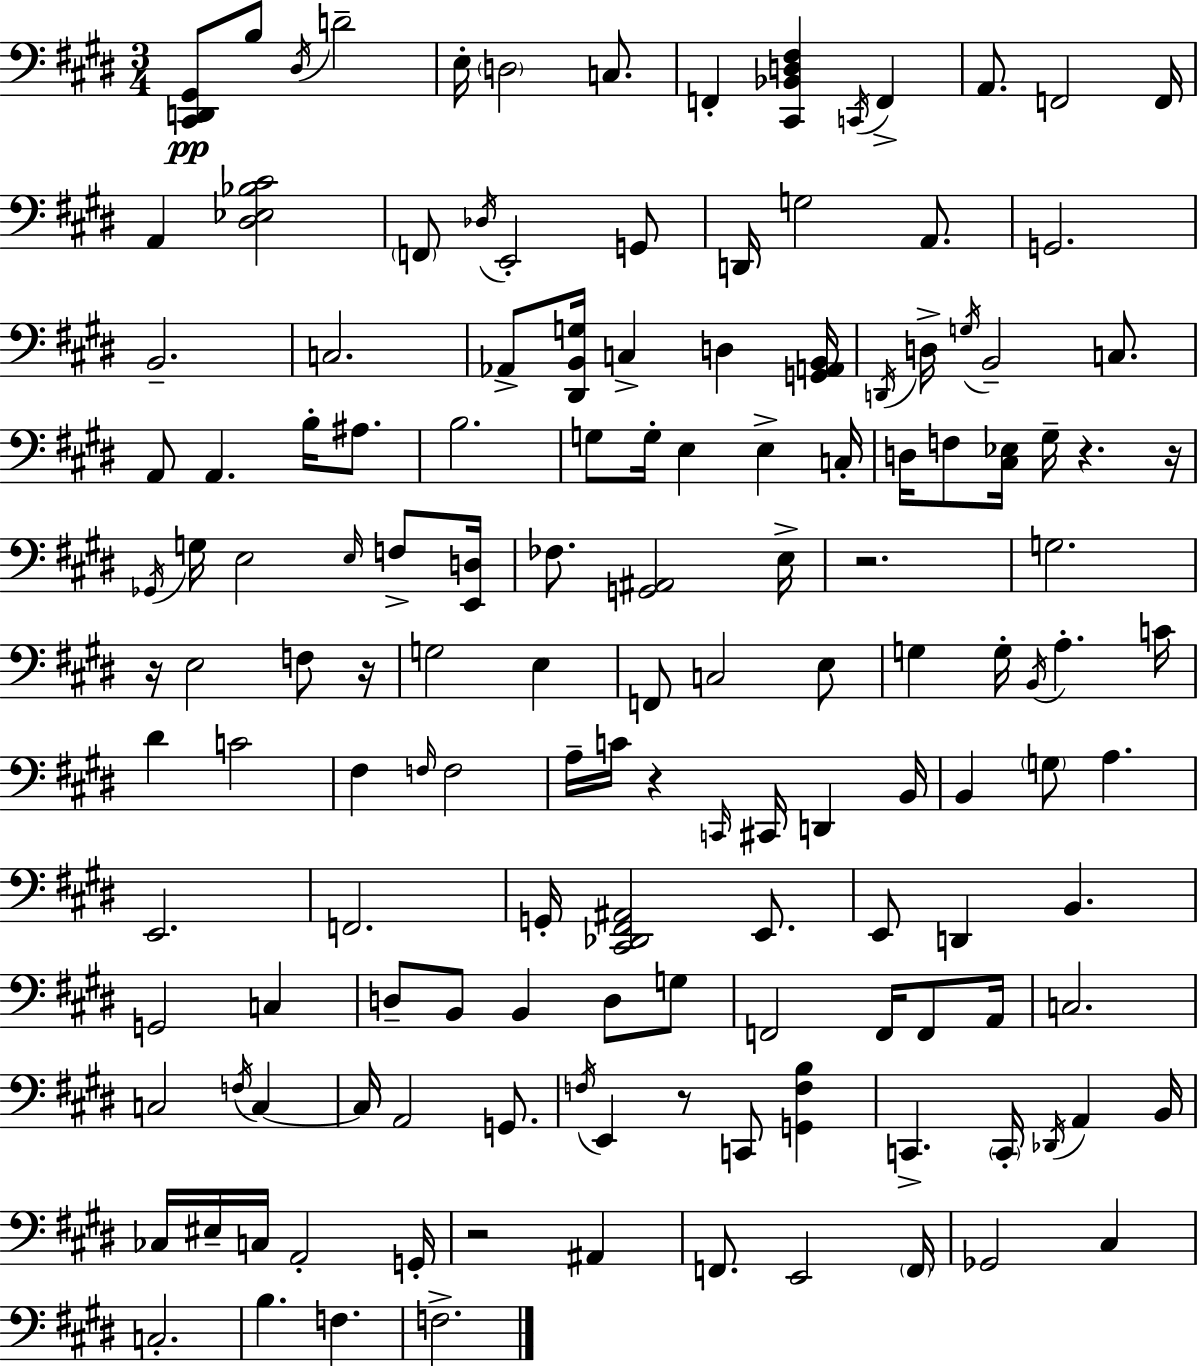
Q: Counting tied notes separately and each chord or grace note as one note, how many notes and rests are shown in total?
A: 144